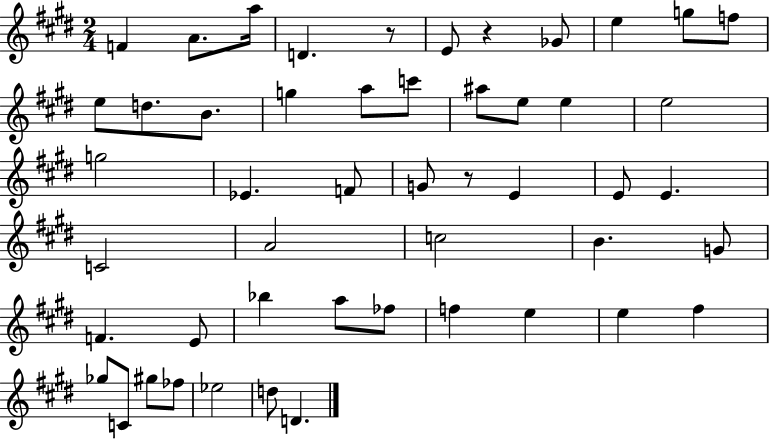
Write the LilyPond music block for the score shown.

{
  \clef treble
  \numericTimeSignature
  \time 2/4
  \key e \major
  f'4 a'8. a''16 | d'4. r8 | e'8 r4 ges'8 | e''4 g''8 f''8 | \break e''8 d''8. b'8. | g''4 a''8 c'''8 | ais''8 e''8 e''4 | e''2 | \break g''2 | ees'4. f'8 | g'8 r8 e'4 | e'8 e'4. | \break c'2 | a'2 | c''2 | b'4. g'8 | \break f'4. e'8 | bes''4 a''8 fes''8 | f''4 e''4 | e''4 fis''4 | \break ges''8 c'8 gis''8 fes''8 | ees''2 | d''8 d'4. | \bar "|."
}